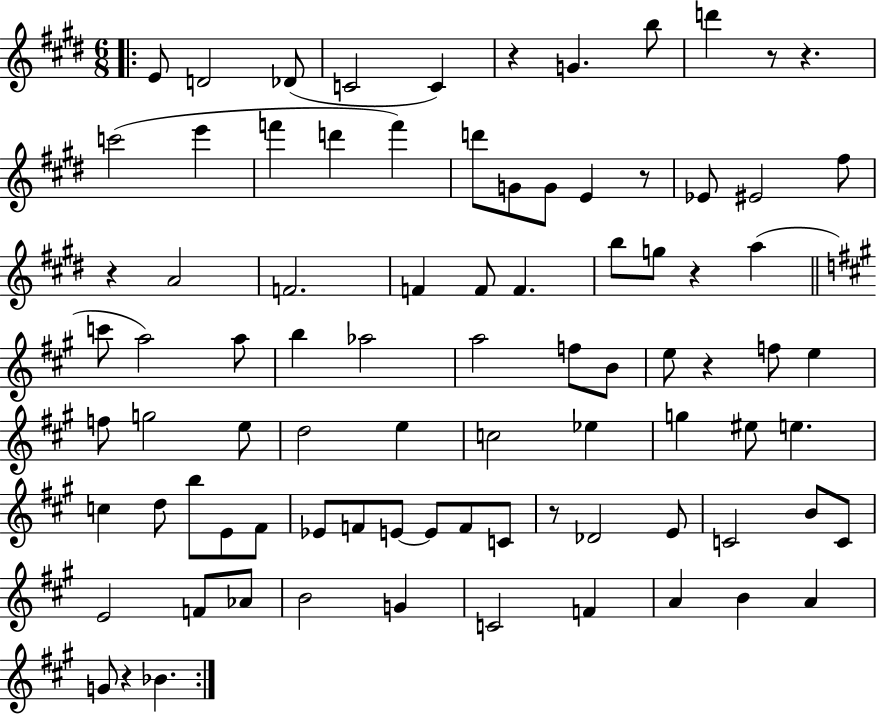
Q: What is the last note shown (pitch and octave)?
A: Bb4